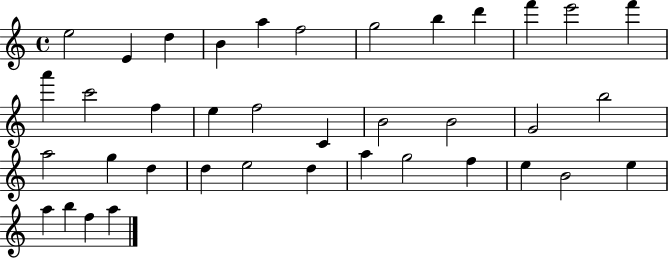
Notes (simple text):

E5/h E4/q D5/q B4/q A5/q F5/h G5/h B5/q D6/q F6/q E6/h F6/q A6/q C6/h F5/q E5/q F5/h C4/q B4/h B4/h G4/h B5/h A5/h G5/q D5/q D5/q E5/h D5/q A5/q G5/h F5/q E5/q B4/h E5/q A5/q B5/q F5/q A5/q